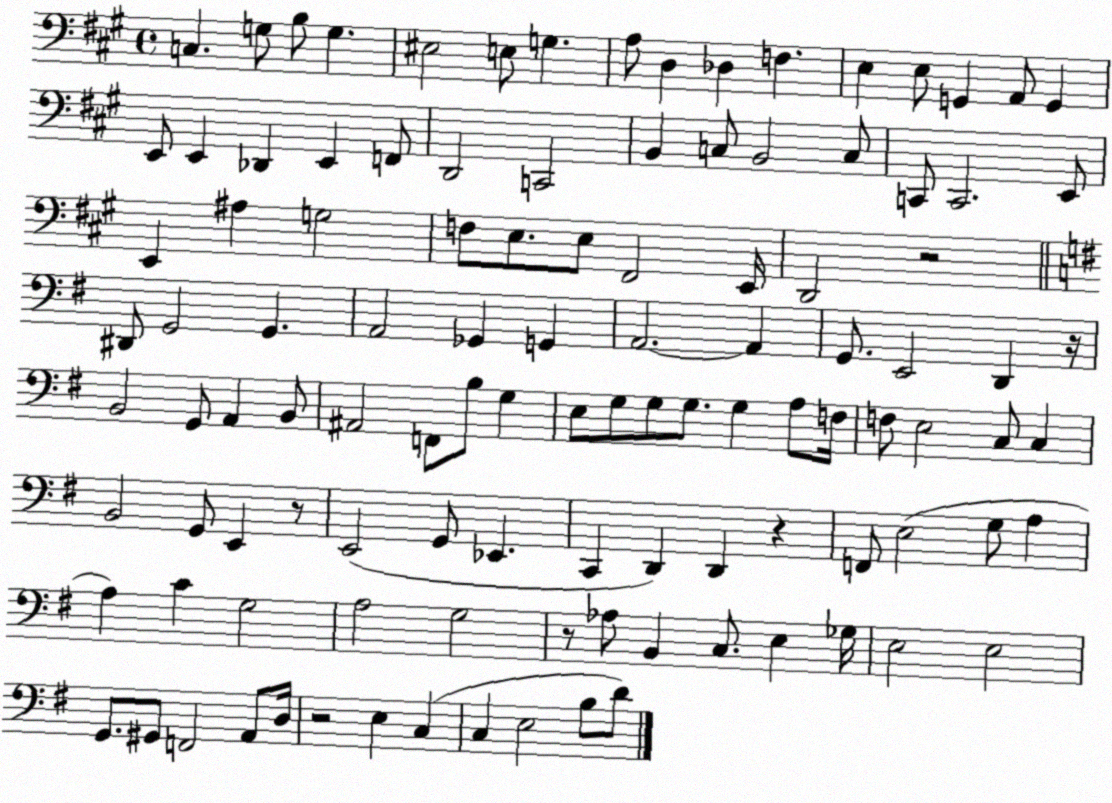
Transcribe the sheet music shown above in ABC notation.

X:1
T:
M:C
L:1/8
K:A clef=bass
=C,3 =G, B, =G,3 | ^E,4 =E, =G,3 | A, D,2 _D,2 =F,3 | E,2 E, =G,,2 A,, =G,,2 |
E,, E,,2 _D,,2 E,,2 =F,, | D,,4 =C,,4 | B,,2 =C, B,,4 =C, | =C,, =C,,6 E,, |
E,,2 ^A,2 =G,4 | =F, E,3/2 E, ^F,,4 E,,/2 | D,,4 z4 ||
K:G clef=bass
^D,, G,,4 G,,3 | A,,4 _G,,2 =G,,2 | A,,6- A,,2 | G,,3/2 E,,4 D,,2 z/2 |
B,,4 G,, A,,2 B,, | ^A,,4 =F,, B, G,2 | E, G, G, G,3/2 G,2 A, =F,/2 | =F, E,4 C, C,2 |
B,,4 G,, E,,2 z | (E,,4 G,, _E,,3 | C,,2 D,,2) D,,2 z2 | =F,, (E,4 G, A,2 |
A,2) C2 G,4 | A,4 G,4 | z _A, B,,2 C,3/2 E,2 _G,/2 | E,4 E,4 |
G,,3/2 ^G,, =F,,4 A,, D,/2 | z4 E,2 (C,2 | C,2 E,4 B, D) |]